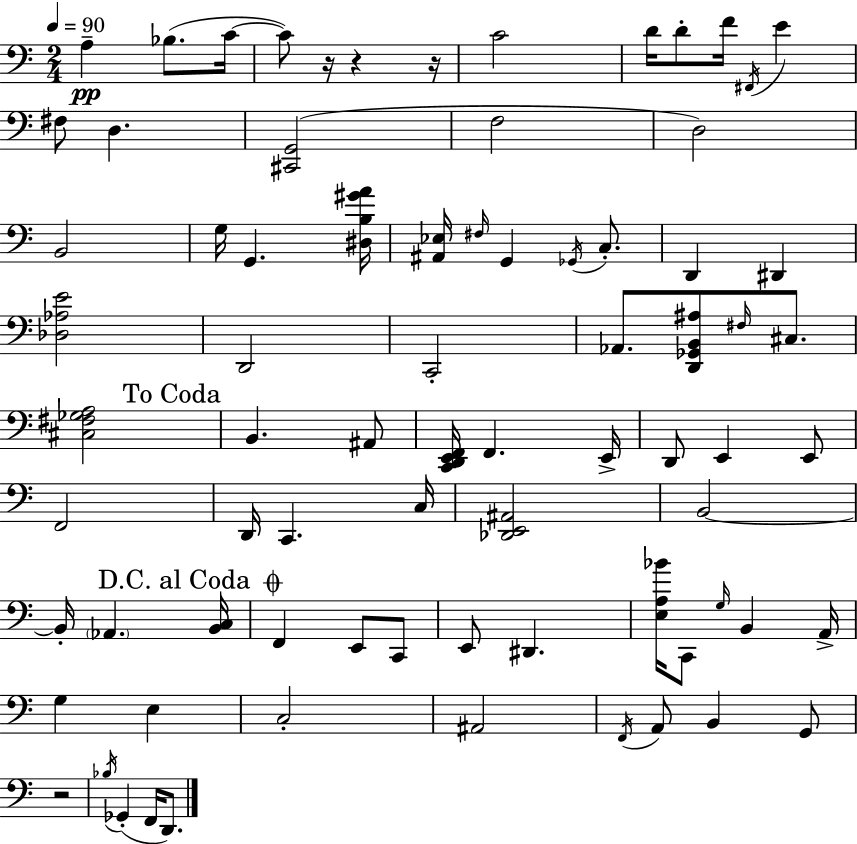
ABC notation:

X:1
T:
M:2/4
L:1/8
Q:1/4=90
K:Am clef=bass
!pp!!tenuto!A,2 (_B,3/2 C/2- | C) z/2 z2 z/2 | C4 | D/2 .D F/2 {/^F,,/2} E2 |
^F, D,3 | ([^C,,G,,]4 | F,4 | D,4) |
B,,4 | G,/2 G,,3 [^D,B,^GA]/2 | [^A,,_E,]/2 {^F,/2} G,,2 {/_G,,/2} .C,3/2 | D,,2 ^D,,2 |
[_D,_A,E]4 | D,,4 | .C,,4 | _A,,3/2 [D,,_G,,B,,^A,] {^F,/2} ^C,3/2 |
[^C,^F,_G,A,]4 "^To Coda"| B,,3 ^A,, | [C,,D,,E,,F,,]/2 F,,3 !accent!E,,/2 | D,, E,,2 E,, |
F,,4 | D,,/2 C,,3 C,/2 | [_D,,E,,^A,,]4 | B,,4- |
.B,,/2 _A,,3 [B,,C,]/2 "^D.C. al Coda"| !coda!F,,2 E,, C,, | E,, ^D,,3 | [E,A,_B]/2 C,, {G,/2} =B,,2 !accent!A,,/2 |
G,2 E,2 | .C,4 | ^A,,4 | {/F,,/2} A,, B,,2 G,, |
z4 | {/_B,/2} (._G,,2 F,,/2 D,,3/2) |]